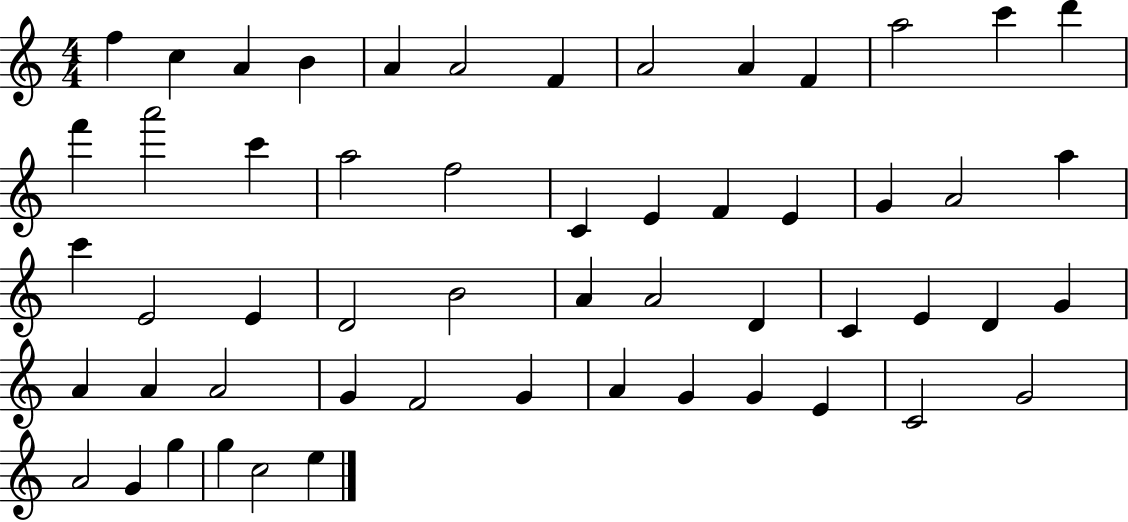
{
  \clef treble
  \numericTimeSignature
  \time 4/4
  \key c \major
  f''4 c''4 a'4 b'4 | a'4 a'2 f'4 | a'2 a'4 f'4 | a''2 c'''4 d'''4 | \break f'''4 a'''2 c'''4 | a''2 f''2 | c'4 e'4 f'4 e'4 | g'4 a'2 a''4 | \break c'''4 e'2 e'4 | d'2 b'2 | a'4 a'2 d'4 | c'4 e'4 d'4 g'4 | \break a'4 a'4 a'2 | g'4 f'2 g'4 | a'4 g'4 g'4 e'4 | c'2 g'2 | \break a'2 g'4 g''4 | g''4 c''2 e''4 | \bar "|."
}